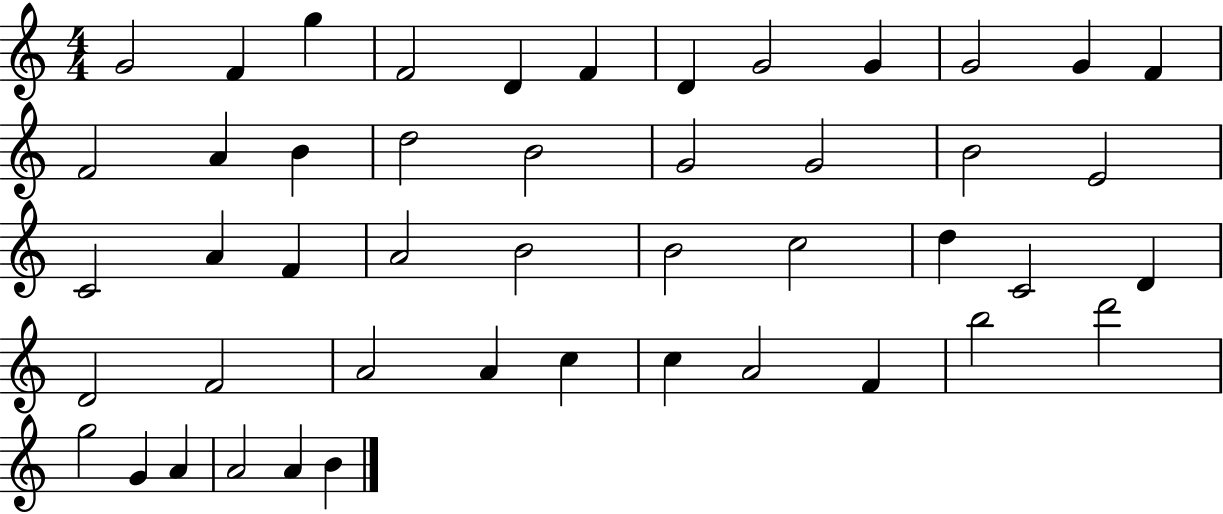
{
  \clef treble
  \numericTimeSignature
  \time 4/4
  \key c \major
  g'2 f'4 g''4 | f'2 d'4 f'4 | d'4 g'2 g'4 | g'2 g'4 f'4 | \break f'2 a'4 b'4 | d''2 b'2 | g'2 g'2 | b'2 e'2 | \break c'2 a'4 f'4 | a'2 b'2 | b'2 c''2 | d''4 c'2 d'4 | \break d'2 f'2 | a'2 a'4 c''4 | c''4 a'2 f'4 | b''2 d'''2 | \break g''2 g'4 a'4 | a'2 a'4 b'4 | \bar "|."
}